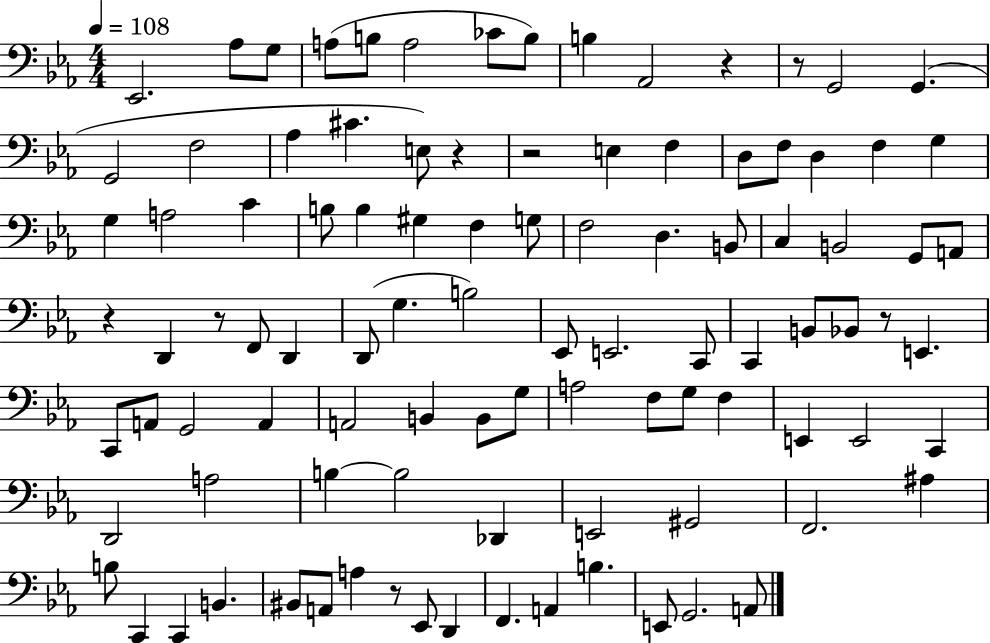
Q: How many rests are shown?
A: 8